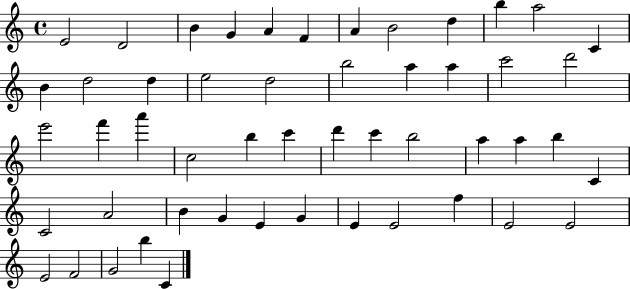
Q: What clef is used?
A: treble